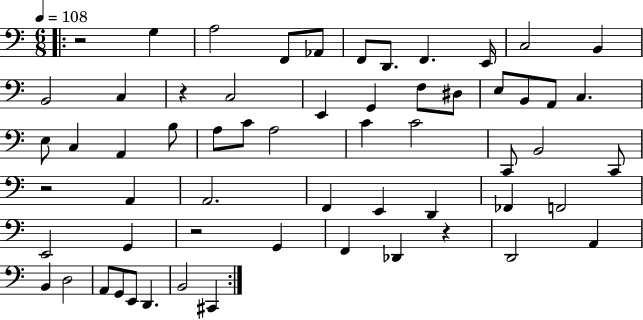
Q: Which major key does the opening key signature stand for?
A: C major